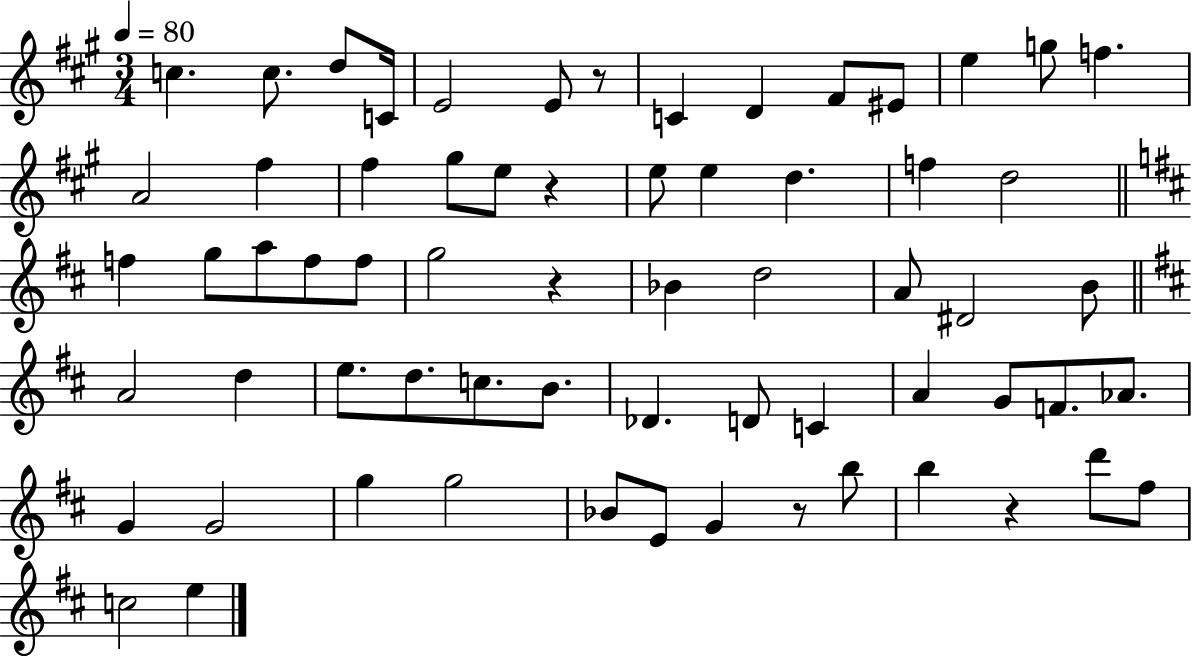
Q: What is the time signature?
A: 3/4